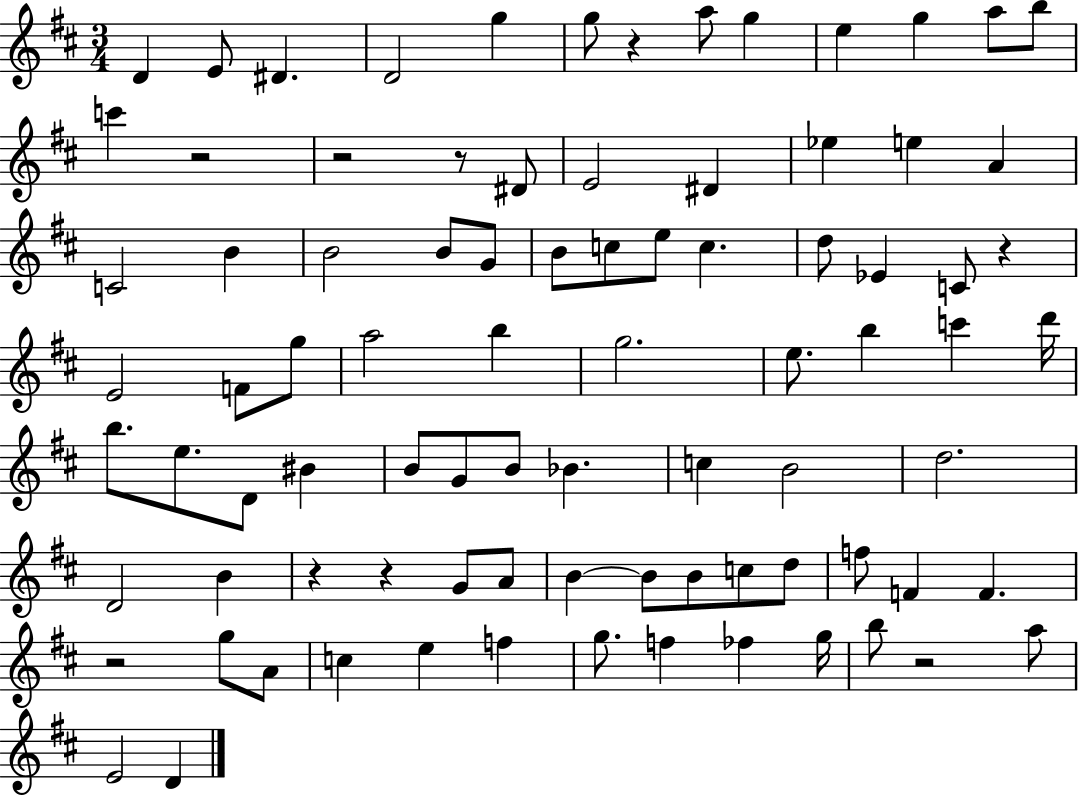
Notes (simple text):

D4/q E4/e D#4/q. D4/h G5/q G5/e R/q A5/e G5/q E5/q G5/q A5/e B5/e C6/q R/h R/h R/e D#4/e E4/h D#4/q Eb5/q E5/q A4/q C4/h B4/q B4/h B4/e G4/e B4/e C5/e E5/e C5/q. D5/e Eb4/q C4/e R/q E4/h F4/e G5/e A5/h B5/q G5/h. E5/e. B5/q C6/q D6/s B5/e. E5/e. D4/e B#4/q B4/e G4/e B4/e Bb4/q. C5/q B4/h D5/h. D4/h B4/q R/q R/q G4/e A4/e B4/q B4/e B4/e C5/e D5/e F5/e F4/q F4/q. R/h G5/e A4/e C5/q E5/q F5/q G5/e. F5/q Fb5/q G5/s B5/e R/h A5/e E4/h D4/q